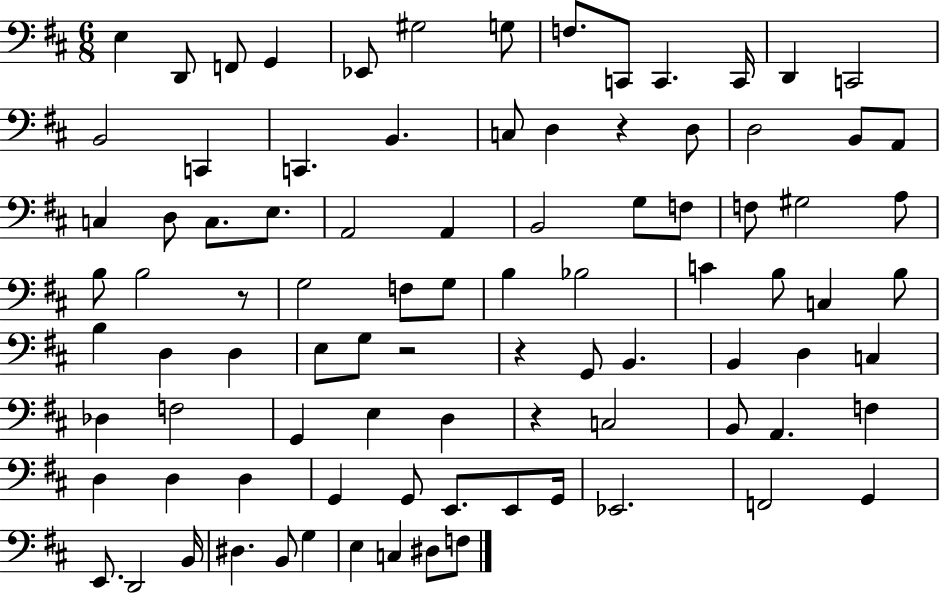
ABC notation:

X:1
T:
M:6/8
L:1/8
K:D clef=bass
E,2 D,, =F,, G,,2 | _E,, ^G,4 =G, | =F,3/2 =C,, =C,,3 =C,,/2 | D,,2 =C,,4 |
B,,4 =C,,2 | =C,,3 B,,3 | =C, D,2 z2 D, | D,4 B,, A,, |
=C,2 D, =C,3/2 E,3/2 | A,,4 A,,2 | B,,4 G, =F, | =F, ^G,4 A, |
B, B,4 z | G,4 =F, G, | B,2 _B,4 | =C2 B, =C,2 B, |
B,2 D,2 D,2 | E, G, z4 | z2 G,, B,,3 | B,,2 D,2 =C,2 |
_D,2 =F,4 | G,,2 E,2 D,2 | z2 =C,4 | B,, A,,3 =F,2 |
D,2 D,2 D,2 | G,,2 G,, E,,3/2 E,, G,,/2 | _E,,6 | =F,,4 G,,2 |
E,,3/2 D,,4 B,,/2 | ^D,3 B,, G,2 | E,2 =C,2 ^D, =F, |]